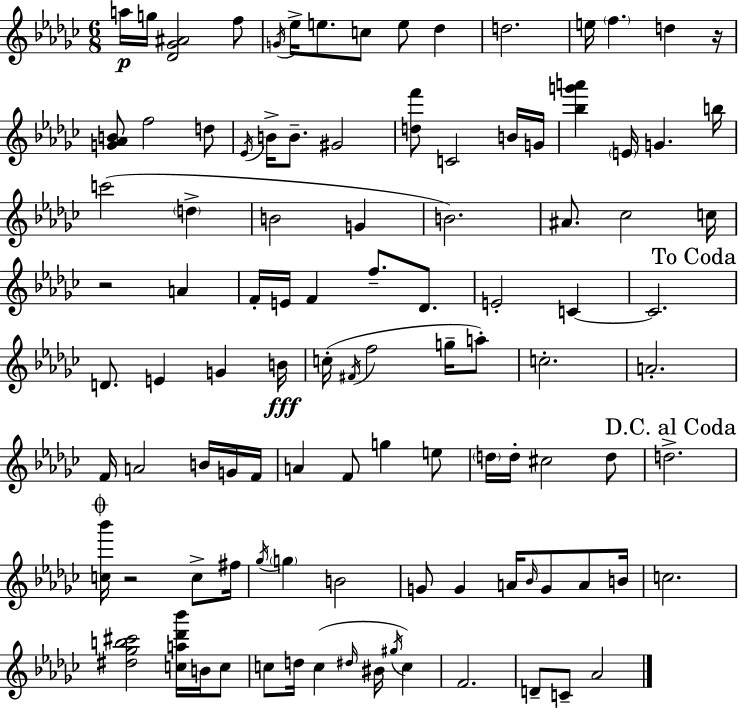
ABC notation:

X:1
T:
M:6/8
L:1/8
K:Ebm
!p!=a/2 =g/2 [D_G^A]4 f | {/=G/2} !accent!e/2 =e3/2 =c =e d2 | =d6 | =e/2 f3 =d2 z/2 |
[=GA=B] f4 =d | {/E/2} !accent!=B/2 !tenuto!=B3/2 ^G4 | [=df'] =C4 =B/2 =G/2 | [b=g'=a']2 =E/2 =G3 =b/2 |
(=c'4 !accent!=d2 | =B4 =G2 | =B6) | ^A3/2 c4 =c/2 |
z4 =A2 | .F/2 =E/2 F2 !tenuto!f3/2 D3/2 | .=E4 =C2- | =C6 "^To Coda"|
=D3/2 =E2 =G2 !fff!=B/2 | (.=c/2 {/^F/2} =f4 !tenuto!=g/2 .=a) | .=c6 | .=A6 |
F/2 =A4 =B/2 =G/2 F/2 | =A2 F =g2 =e | =d/2 .=d/2 ^c4 =d | !accent!=d6 "^D.C. al Coda"|
!coda![=cb']/2 z4 !accent!=c ^f/2 | {/g/2} =g2 =B4 | =G =G2 =A/2 {B/2} =G =A =B/2 | =c6 |
[^dg=b^c']4 [=c=a_d'_b']/2 =B/2 =c | =c =d/2 (=c2 {^d/2} ^B/2 {/^g/2} =c2) | F6 | !tenuto!=D !tenuto!=C A4 |]